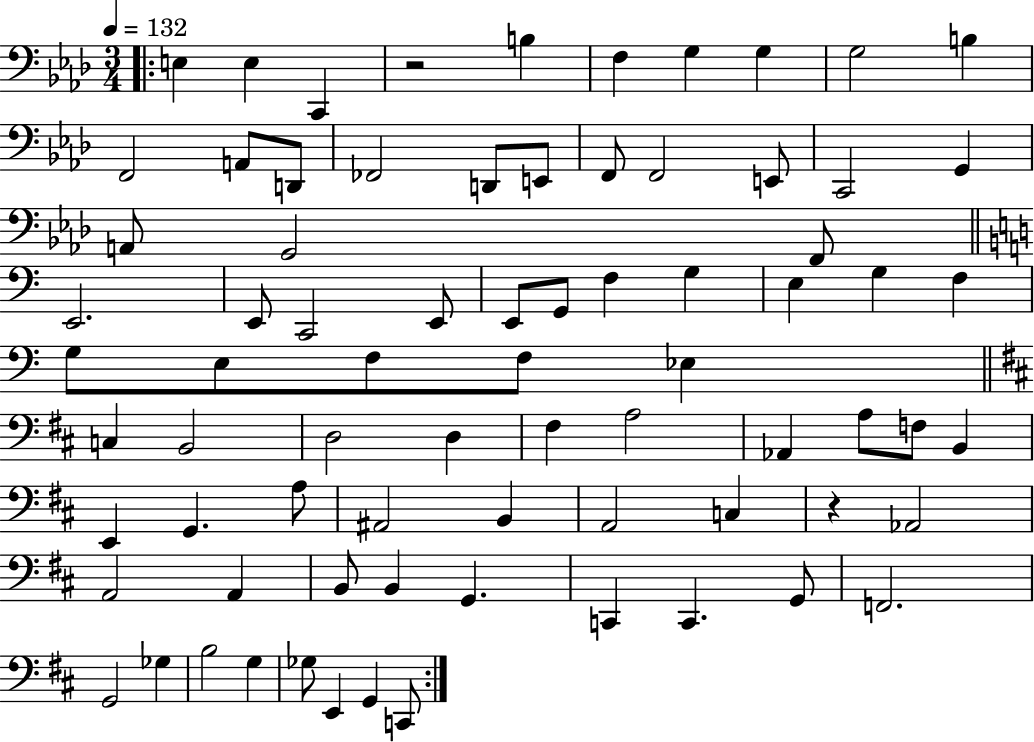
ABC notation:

X:1
T:
M:3/4
L:1/8
Q:1/4=132
K:Ab clef=bass
|: =E,2 =E,2 C,,2 | z4 =B,2 | F,2 G,2 G,2 | G,4 =B,2 |
F,,4 =A,, =D,, | _F,,4 =D,, =E,, | F,, F,,4 =E,, | C,,4 G,,2 |
=A,, G,,4 F,, ||
K:C clef=bass
E,,6 | E,, C,,4 E,, | E,, G,, F,2 G,2 | E,2 G,2 F,2 |
G, E, F, F, _E,2 ||
K:Bm clef=bass
=C,2 B,,4 | D,4 D,2 | F,2 A,4 | _A,,2 =A, =F, B,,2 |
E,,2 G,,3 A, | ^A,,4 B,,2 | A,,4 =C,2 | z2 _A,,4 |
A,,4 A,,2 | B,, B,,2 G,,3 | =C,,2 =C,,3 G,, | =F,,6 |
G,,4 _G,2 | B,4 G,2 | _G, E,,2 =G,,2 =C,, :|